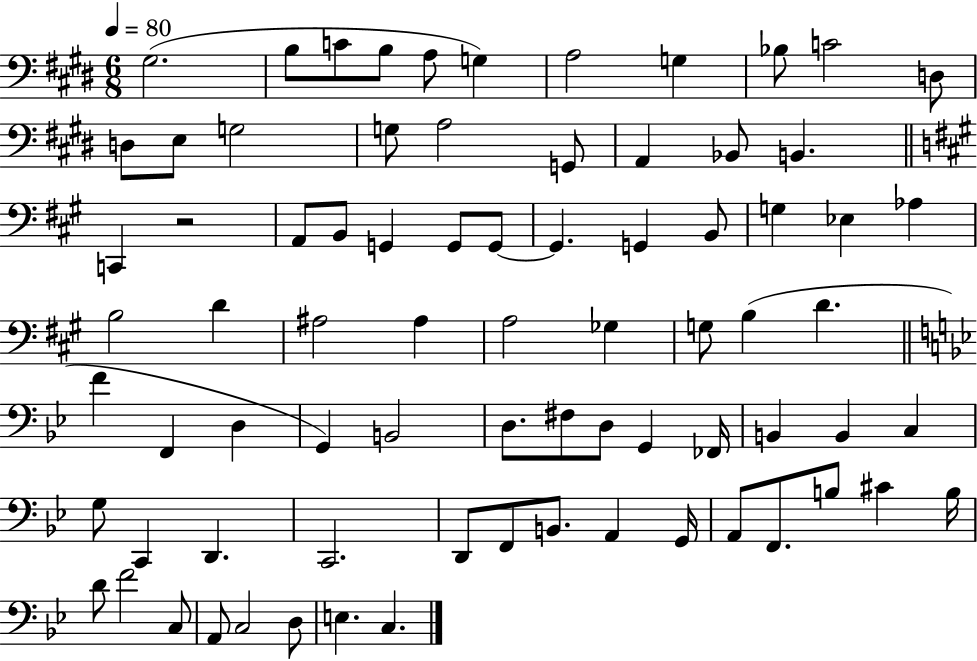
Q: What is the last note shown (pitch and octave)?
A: C3